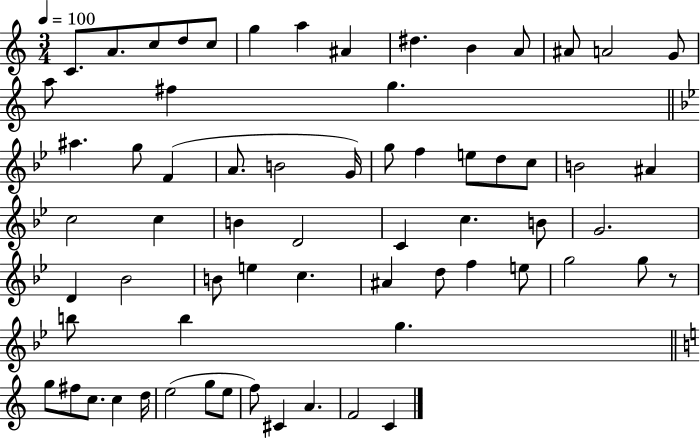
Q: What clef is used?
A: treble